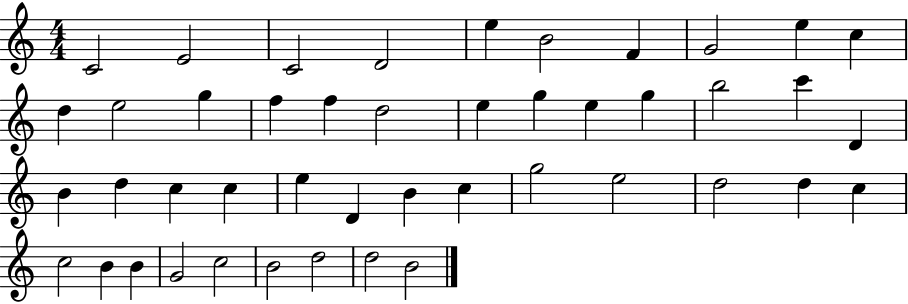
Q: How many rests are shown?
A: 0